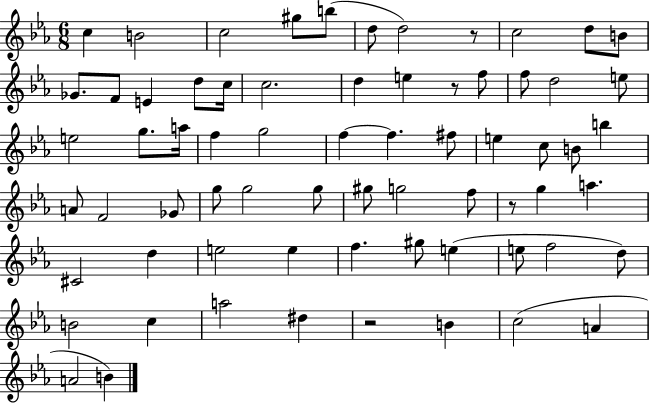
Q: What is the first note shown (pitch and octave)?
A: C5